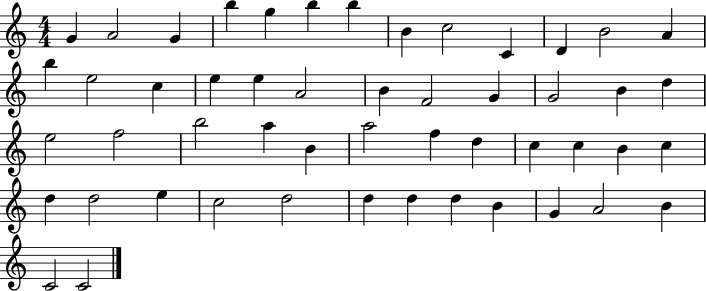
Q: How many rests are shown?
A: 0